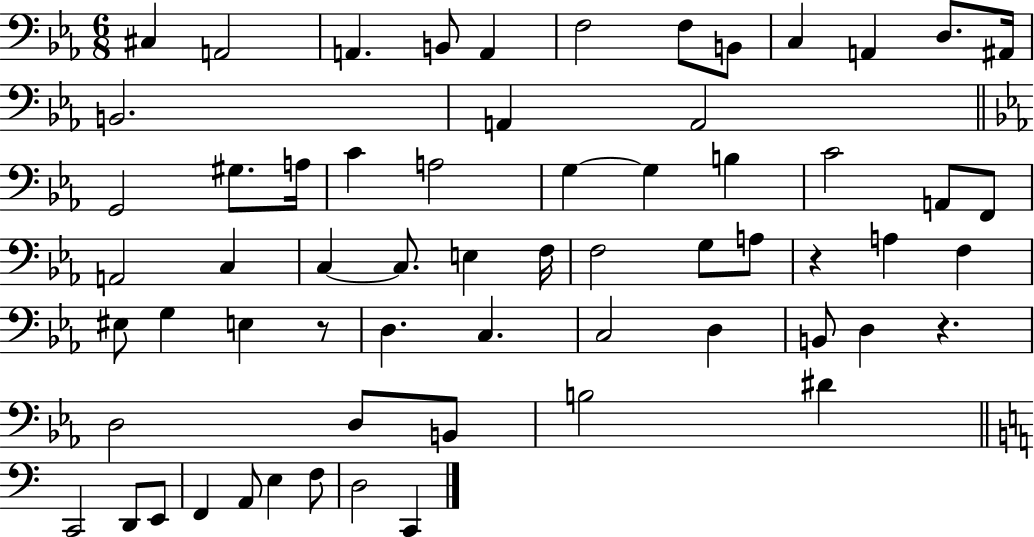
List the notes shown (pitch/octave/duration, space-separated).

C#3/q A2/h A2/q. B2/e A2/q F3/h F3/e B2/e C3/q A2/q D3/e. A#2/s B2/h. A2/q A2/h G2/h G#3/e. A3/s C4/q A3/h G3/q G3/q B3/q C4/h A2/e F2/e A2/h C3/q C3/q C3/e. E3/q F3/s F3/h G3/e A3/e R/q A3/q F3/q E#3/e G3/q E3/q R/e D3/q. C3/q. C3/h D3/q B2/e D3/q R/q. D3/h D3/e B2/e B3/h D#4/q C2/h D2/e E2/e F2/q A2/e E3/q F3/e D3/h C2/q